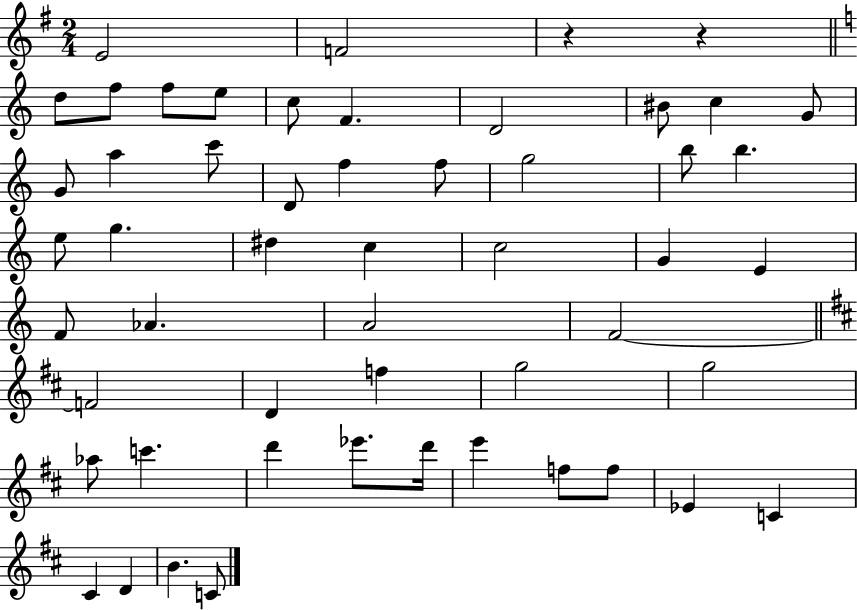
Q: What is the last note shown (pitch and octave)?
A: C4